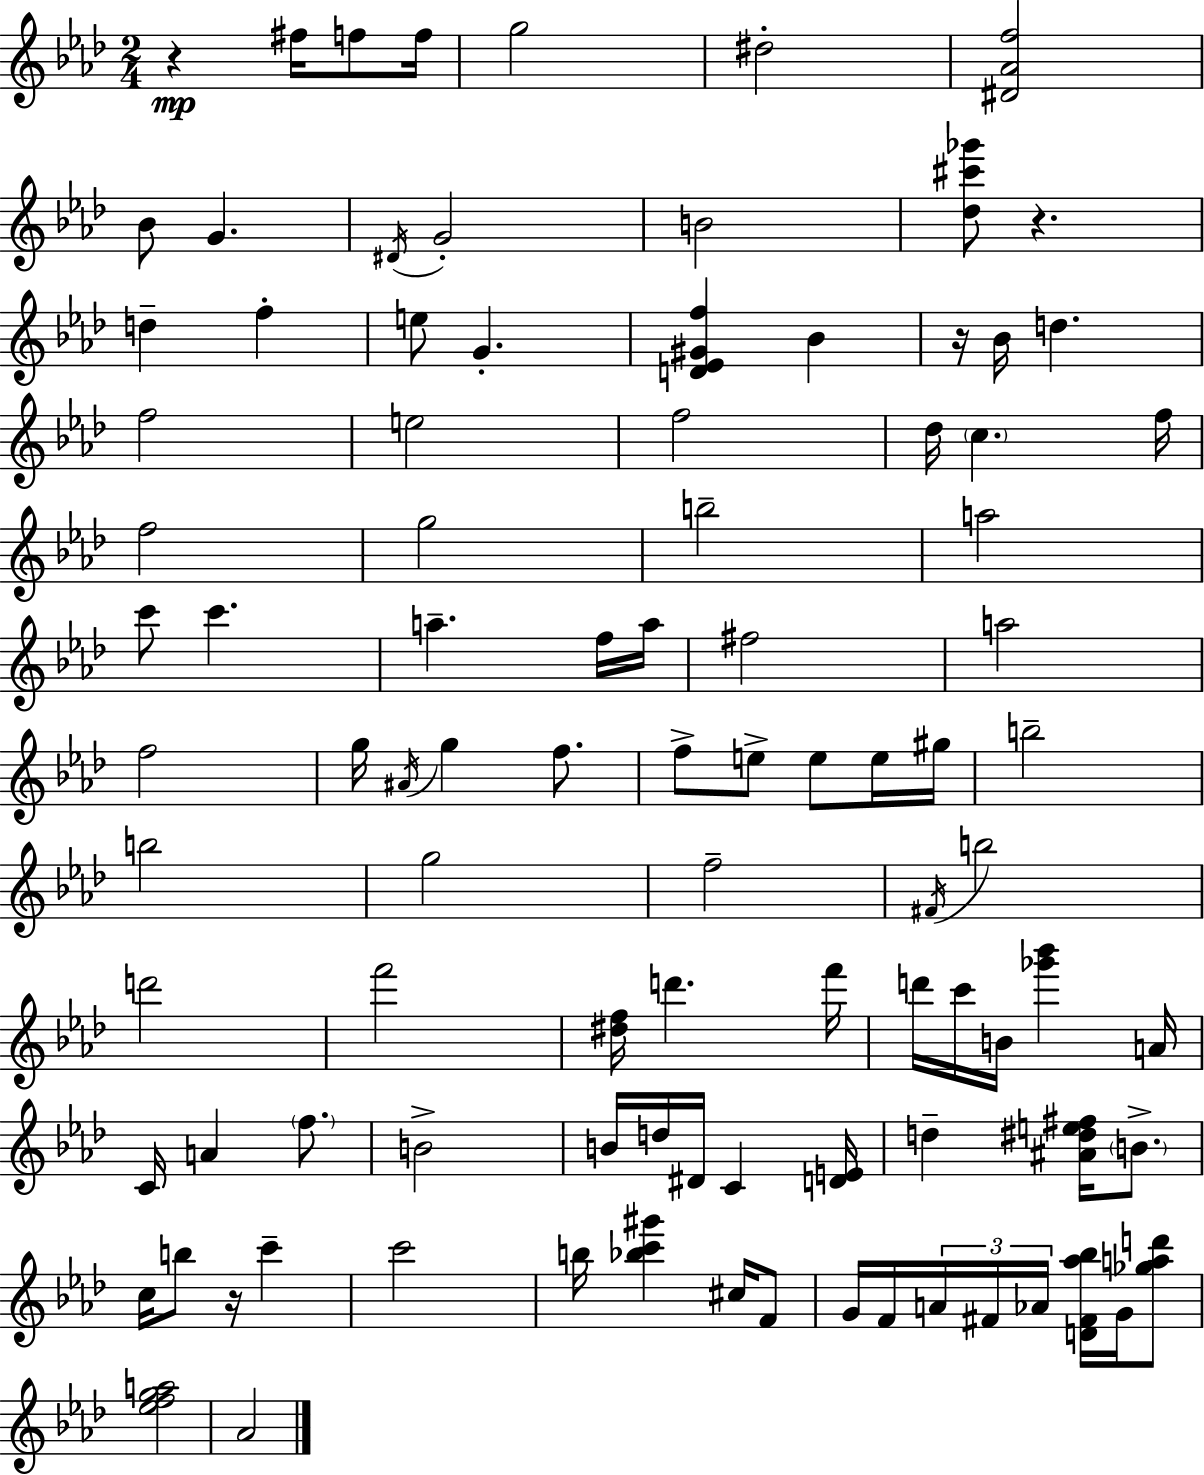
{
  \clef treble
  \numericTimeSignature
  \time 2/4
  \key f \minor
  r4\mp fis''16 f''8 f''16 | g''2 | dis''2-. | <dis' aes' f''>2 | \break bes'8 g'4. | \acciaccatura { dis'16 } g'2-. | b'2 | <des'' cis''' ges'''>8 r4. | \break d''4-- f''4-. | e''8 g'4.-. | <d' ees' gis' f''>4 bes'4 | r16 bes'16 d''4. | \break f''2 | e''2 | f''2 | des''16 \parenthesize c''4. f''16 | \break f''2 | g''2 | b''2-- | a''2 | \break c'''8 c'''4. | a''4.-- f''16 a''16 | fis''2 | a''2 | \break f''2 | g''16 \acciaccatura { ais'16 } g''4 f''8. | f''8-> e''8-> e''8 e''16 gis''16 | b''2-- | \break b''2 | g''2 | f''2-- | \acciaccatura { fis'16 } b''2 | \break d'''2 | f'''2 | <dis'' f''>16 d'''4. f'''16 | d'''16 c'''16 b'16 <ges''' bes'''>4 a'16 | \break c'16 a'4 \parenthesize f''8. | b'2-> | b'16 d''16 dis'16 c'4 <d' e'>16 | d''4-- <ais' dis'' e'' fis''>16 \parenthesize b'8.-> | \break c''16 b''8 r16 c'''4-- | c'''2 | b''16 <bes'' c''' gis'''>4 cis''16 f'8 | g'16 f'16 \tuplet 3/2 { a'16 fis'16 aes'16 } <d' fis' aes'' bes''>16 g'16 <ges'' a'' d'''>8 | \break <ees'' f'' g'' a''>2 | aes'2 | \bar "|."
}